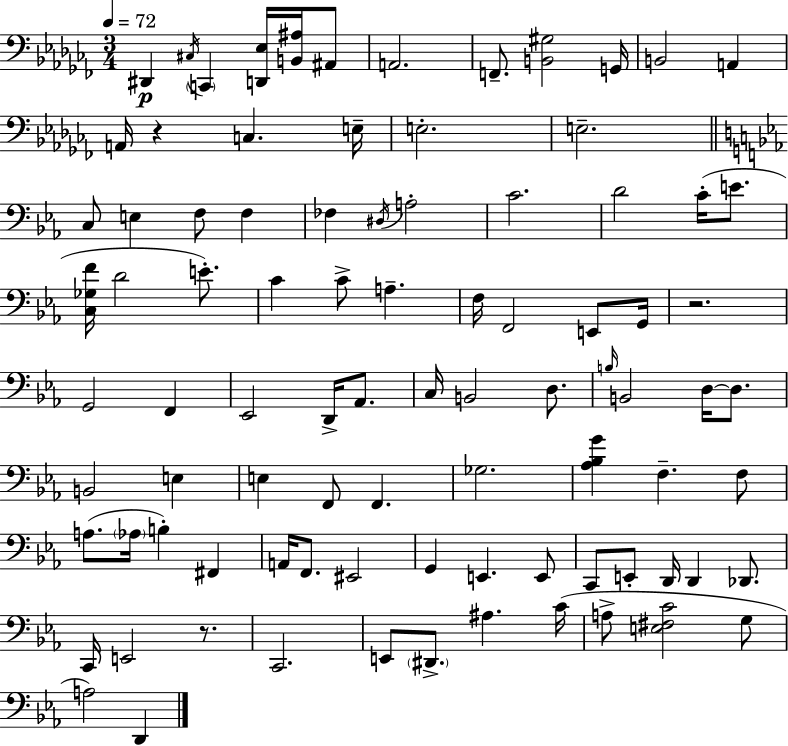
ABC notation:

X:1
T:
M:3/4
L:1/8
Q:1/4=72
K:Abm clef=bass
!p!^D,,2 {/^C,/2} =C,,2 [=D,,E,]/2 [=B,,^A,]/2 ^A,, | =A,,6 | !tenuto!=F,,3/2 [=B,,^G,]4 =G,,/2 | =B,,4 =A,,2 |
=A,,/2 z2 =C,3 !tenuto!=E,/2 | .=E,6 | !tenuto!=E,6 ||
K:Eb clef=bass
C, =E,2 F, F,2 | _F,2 {/^D,/2} .=A,4 | C6 | D4 (.C/2 =E3/2 |
[C,_G,F]/2 D4 .=E3/2) | C2 !accent!C !tenuto!=A,3 | F,/2 F,,4 =E,, G,,/2 | z6 |
G,,4 F,,2 | E,,4 !accent!D,,/2 A,,3/2 | C,/2 =B,,4 D,3/2 | {=B,/2} =B,,4 D,/2- D,3/2 |
=B,,4 =E,2 | =E,2 F,, F,,3 | _G,6 | [A,B,G]2 !tenuto!F,3 F, |
(=A,3/2 _A,/2 .=B,2) ^F,,2 | =A,,/2 F,,3/2 ^E,,4 | G,,2 =E,,3 =E,, | C,, .=E,, D,,/2 D,,2 _D,,3/2 |
C,,/2 =E,,4 z3/2 | C,,6 | =E,, !accent!^D,,3/2 ^A,3 (C/2 | !accent!=A, [=E,^F,C]4 G, |
=A,4) D,,2 |]